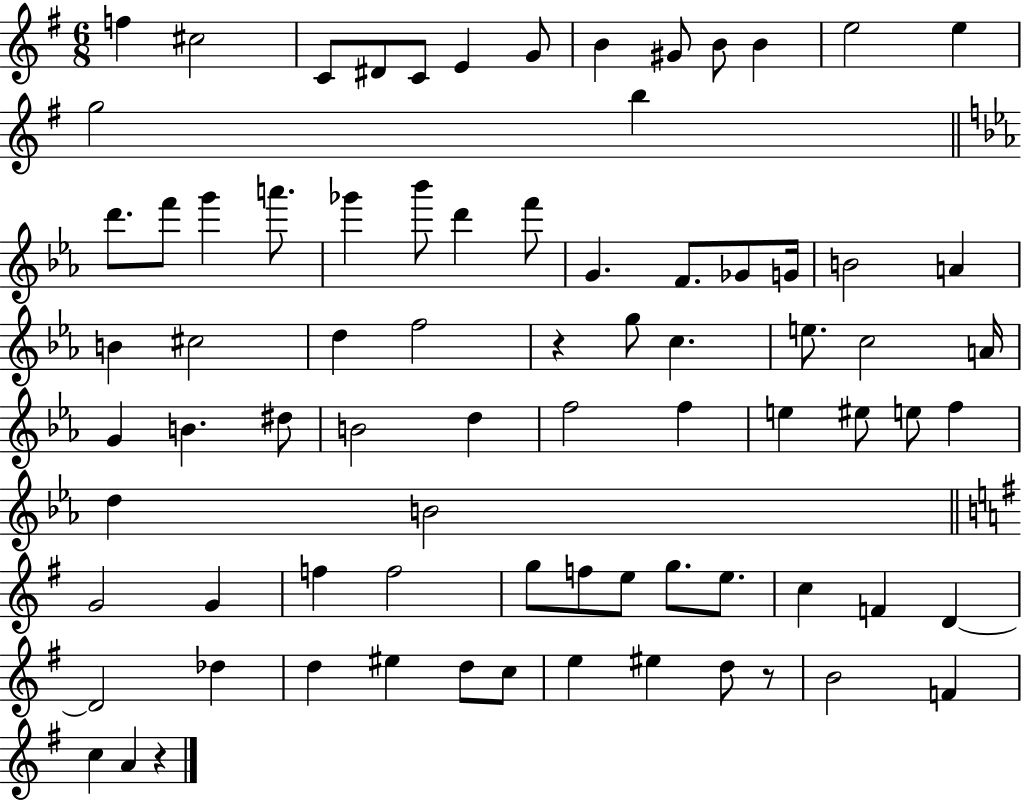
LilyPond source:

{
  \clef treble
  \numericTimeSignature
  \time 6/8
  \key g \major
  f''4 cis''2 | c'8 dis'8 c'8 e'4 g'8 | b'4 gis'8 b'8 b'4 | e''2 e''4 | \break g''2 b''4 | \bar "||" \break \key ees \major d'''8. f'''8 g'''4 a'''8. | ges'''4 bes'''8 d'''4 f'''8 | g'4. f'8. ges'8 g'16 | b'2 a'4 | \break b'4 cis''2 | d''4 f''2 | r4 g''8 c''4. | e''8. c''2 a'16 | \break g'4 b'4. dis''8 | b'2 d''4 | f''2 f''4 | e''4 eis''8 e''8 f''4 | \break d''4 b'2 | \bar "||" \break \key g \major g'2 g'4 | f''4 f''2 | g''8 f''8 e''8 g''8. e''8. | c''4 f'4 d'4~ | \break d'2 des''4 | d''4 eis''4 d''8 c''8 | e''4 eis''4 d''8 r8 | b'2 f'4 | \break c''4 a'4 r4 | \bar "|."
}